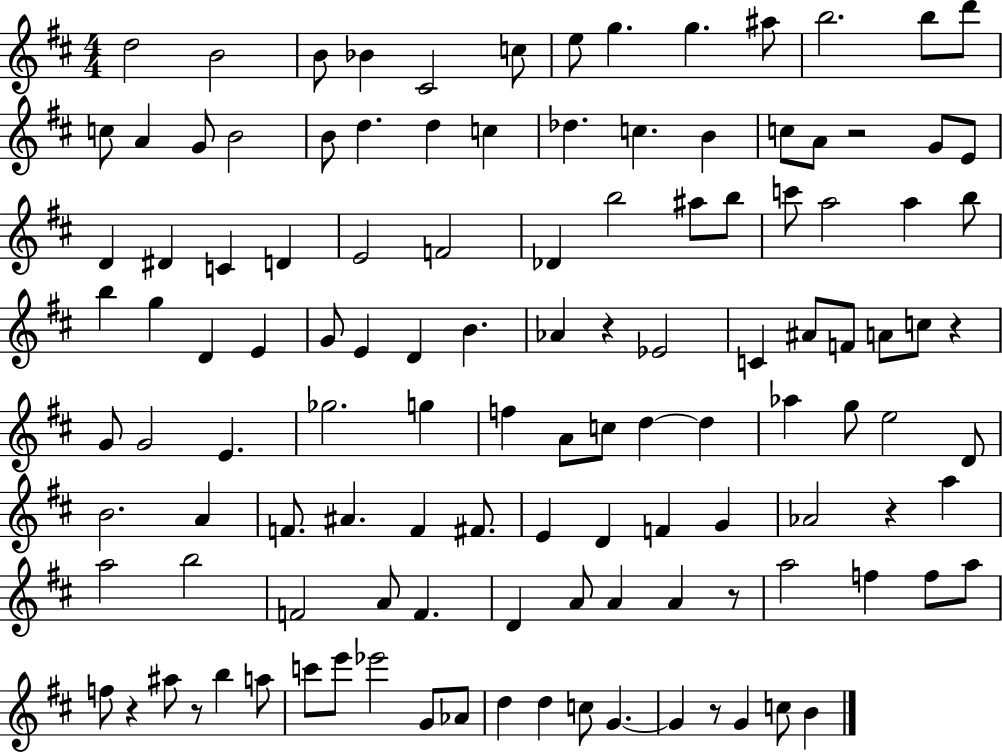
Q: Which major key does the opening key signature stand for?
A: D major